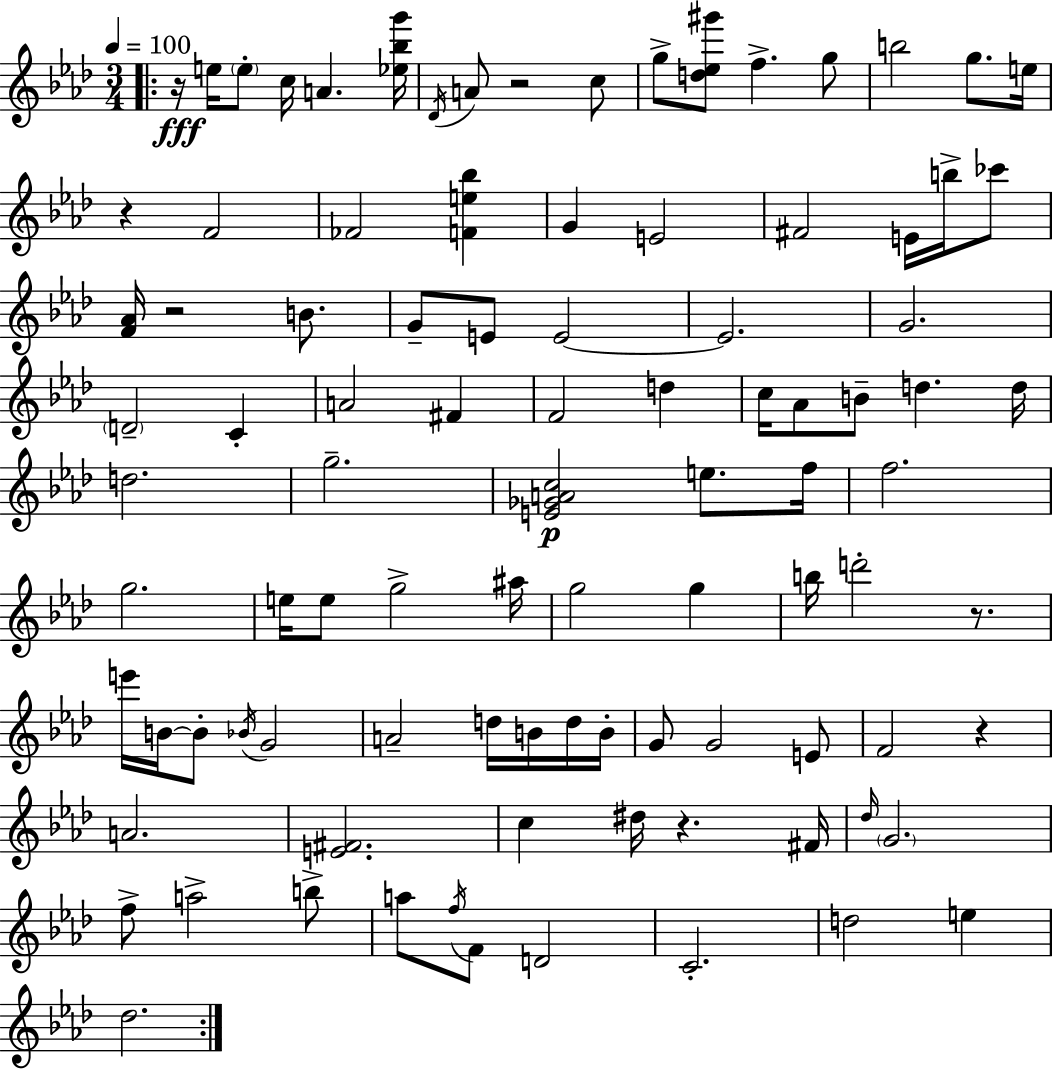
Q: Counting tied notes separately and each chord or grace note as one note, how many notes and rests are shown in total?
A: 96